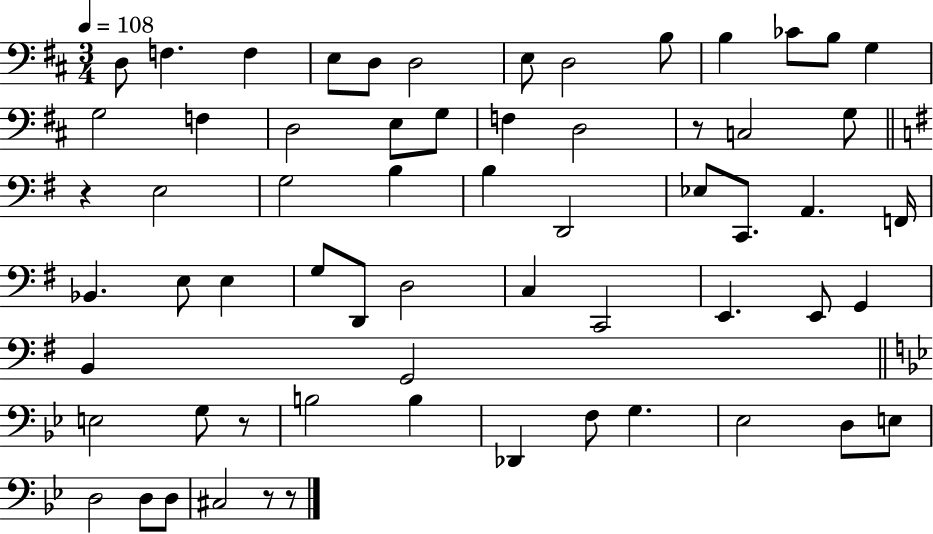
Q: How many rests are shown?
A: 5